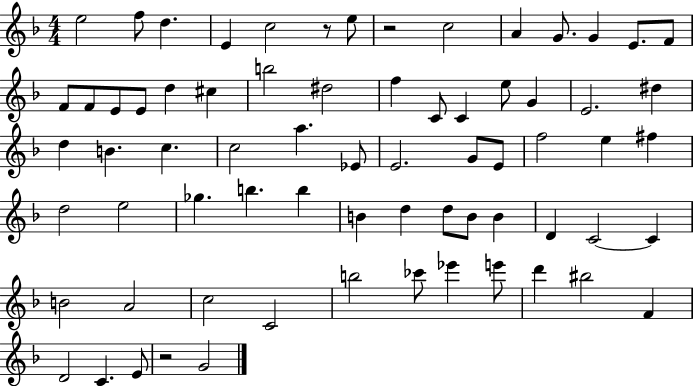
{
  \clef treble
  \numericTimeSignature
  \time 4/4
  \key f \major
  e''2 f''8 d''4. | e'4 c''2 r8 e''8 | r2 c''2 | a'4 g'8. g'4 e'8. f'8 | \break f'8 f'8 e'8 e'8 d''4 cis''4 | b''2 dis''2 | f''4 c'8 c'4 e''8 g'4 | e'2. dis''4 | \break d''4 b'4. c''4. | c''2 a''4. ees'8 | e'2. g'8 e'8 | f''2 e''4 fis''4 | \break d''2 e''2 | ges''4. b''4. b''4 | b'4 d''4 d''8 b'8 b'4 | d'4 c'2~ c'4 | \break b'2 a'2 | c''2 c'2 | b''2 ces'''8 ees'''4 e'''8 | d'''4 bis''2 f'4 | \break d'2 c'4. e'8 | r2 g'2 | \bar "|."
}